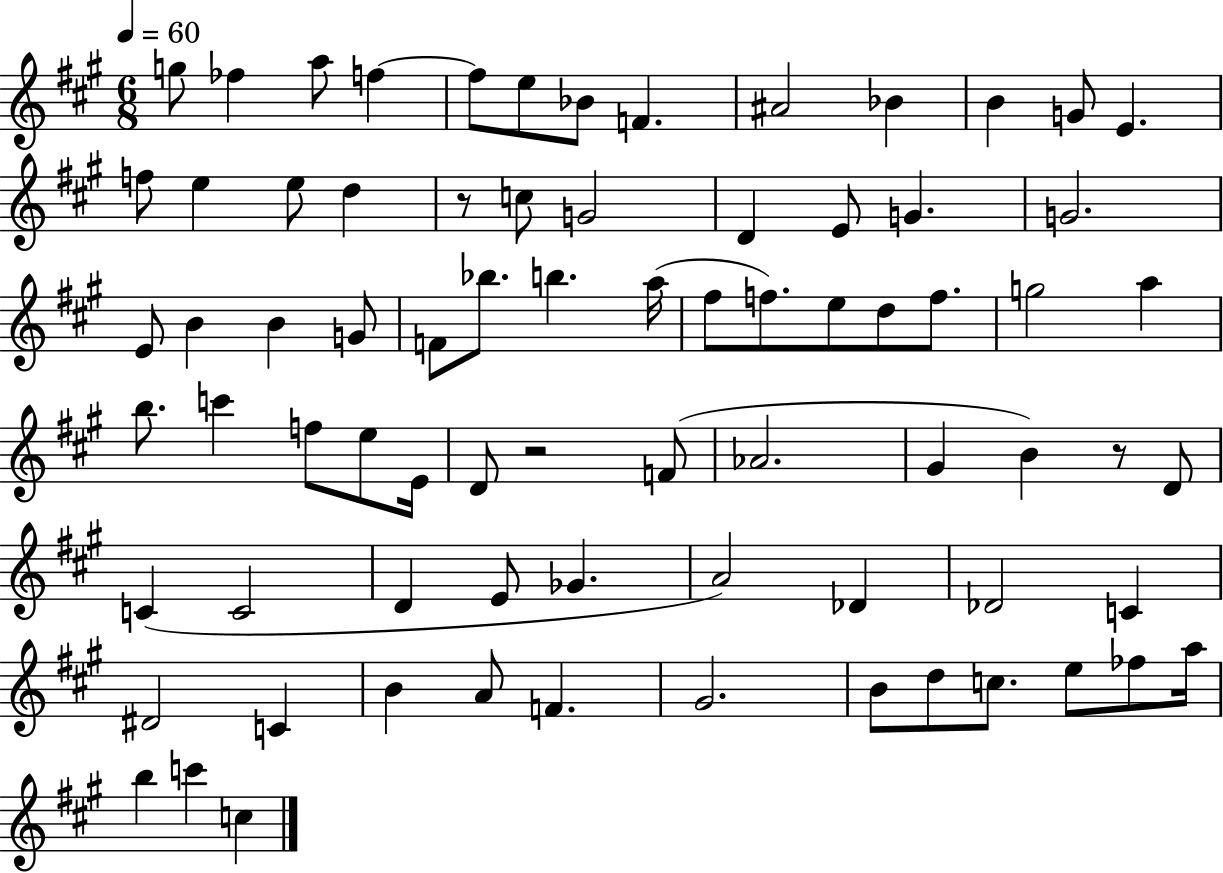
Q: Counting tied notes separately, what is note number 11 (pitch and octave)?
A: B4